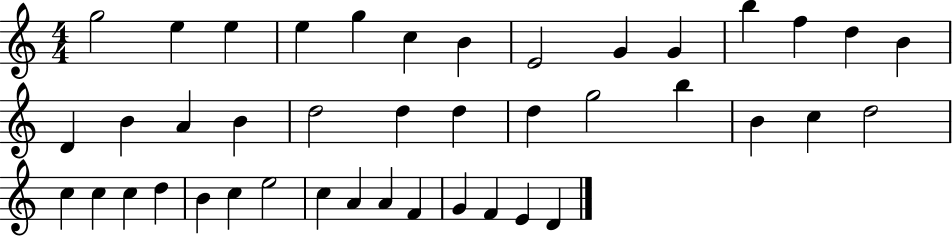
X:1
T:
M:4/4
L:1/8
K:C
g4 e2 e2 | e2 g2 c2 B2 | E4 G2 G2 | b2 f2 d2 B2 |
D2 B2 A2 B2 | d4 d2 d2 | d2 g4 b2 | B2 c2 d4 |
c2 c2 c2 d2 | B2 c2 e4 | c2 A2 A2 F2 | G2 F2 E2 D2 |]